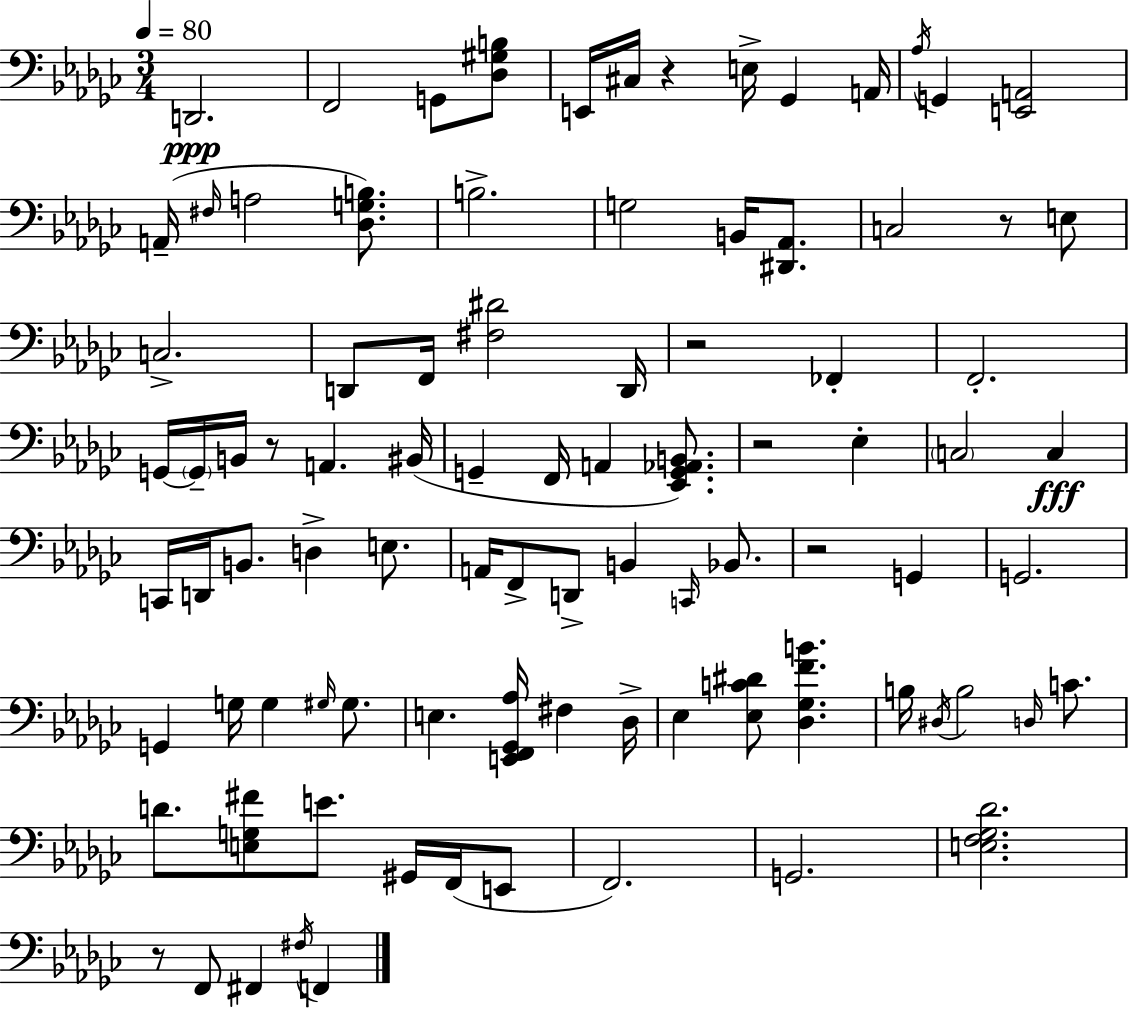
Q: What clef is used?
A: bass